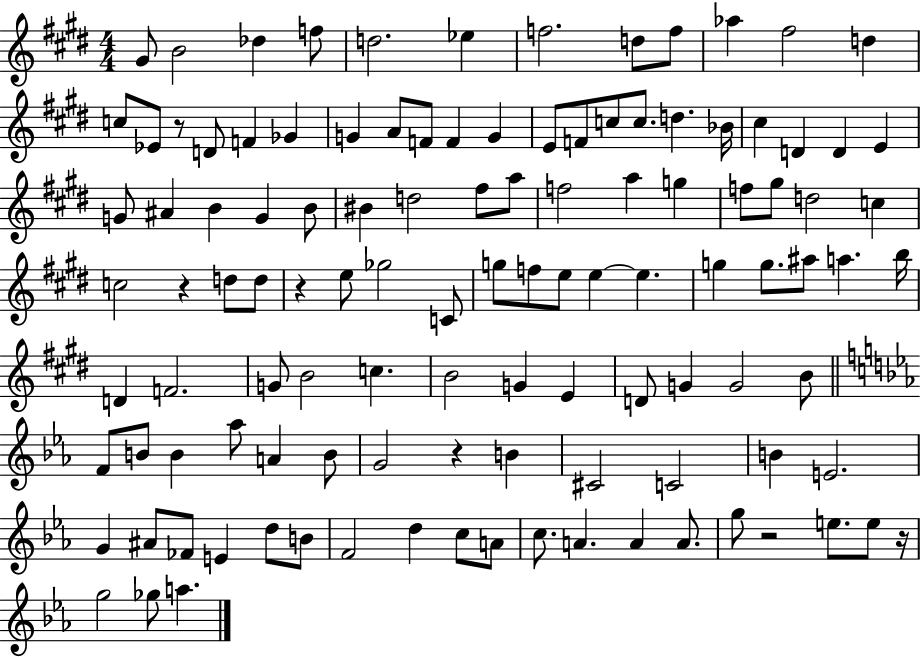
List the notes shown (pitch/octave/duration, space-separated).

G#4/e B4/h Db5/q F5/e D5/h. Eb5/q F5/h. D5/e F5/e Ab5/q F#5/h D5/q C5/e Eb4/e R/e D4/e F4/q Gb4/q G4/q A4/e F4/e F4/q G4/q E4/e F4/e C5/e C5/e. D5/q. Bb4/s C#5/q D4/q D4/q E4/q G4/e A#4/q B4/q G4/q B4/e B#4/q D5/h F#5/e A5/e F5/h A5/q G5/q F5/e G#5/e D5/h C5/q C5/h R/q D5/e D5/e R/q E5/e Gb5/h C4/e G5/e F5/e E5/e E5/q E5/q. G5/q G5/e. A#5/e A5/q. B5/s D4/q F4/h. G4/e B4/h C5/q. B4/h G4/q E4/q D4/e G4/q G4/h B4/e F4/e B4/e B4/q Ab5/e A4/q B4/e G4/h R/q B4/q C#4/h C4/h B4/q E4/h. G4/q A#4/e Fb4/e E4/q D5/e B4/e F4/h D5/q C5/e A4/e C5/e. A4/q. A4/q A4/e. G5/e R/h E5/e. E5/e R/s G5/h Gb5/e A5/q.